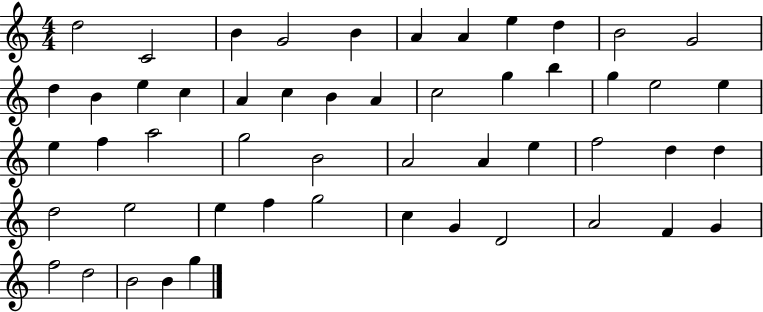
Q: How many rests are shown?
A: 0